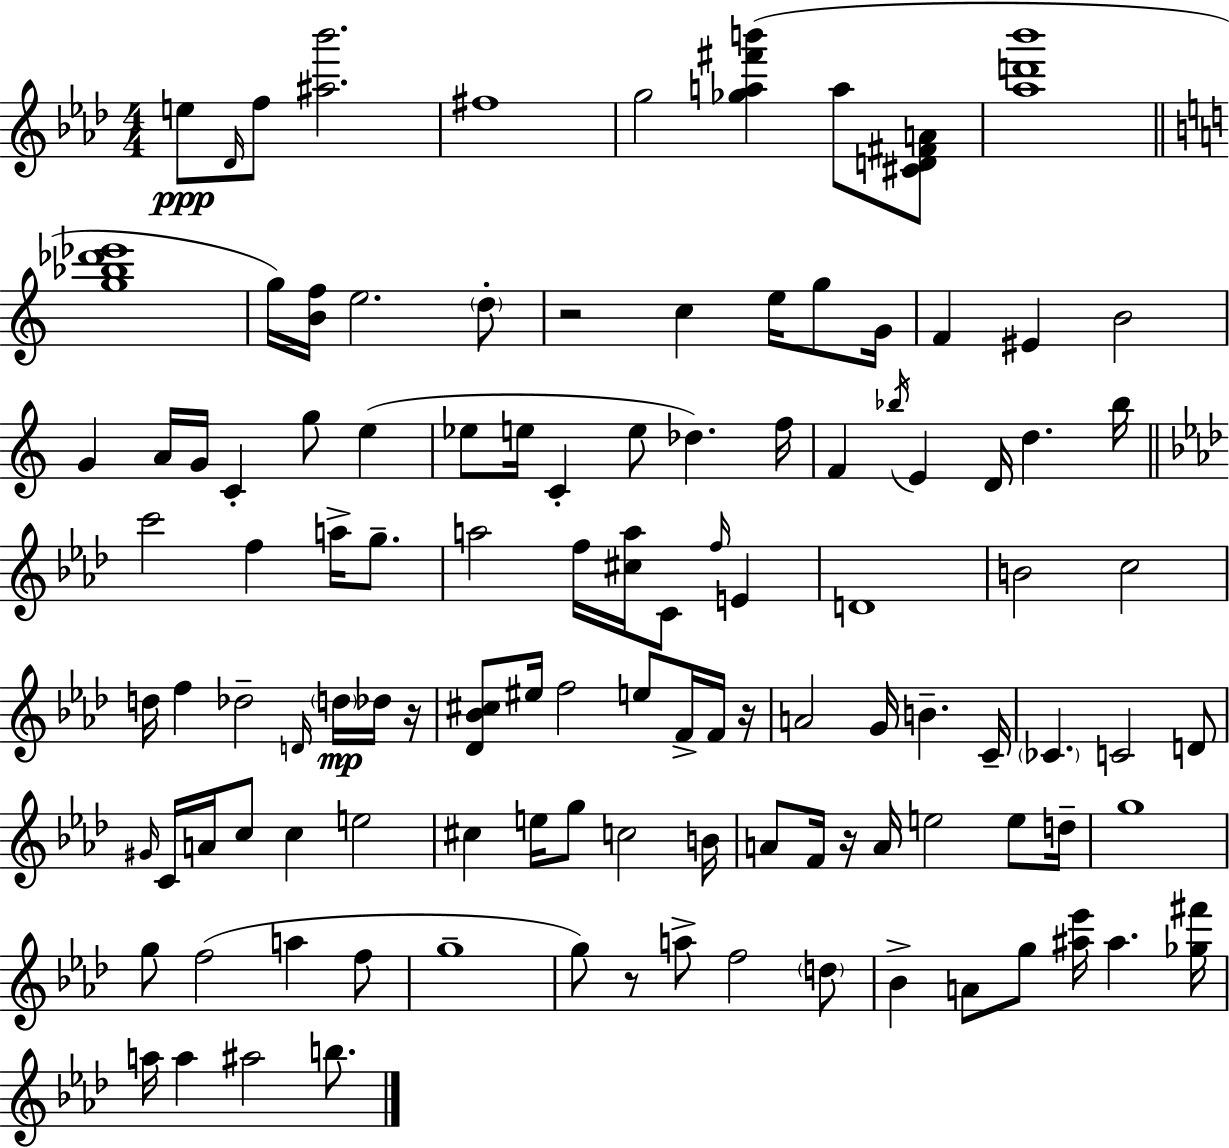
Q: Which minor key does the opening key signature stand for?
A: F minor